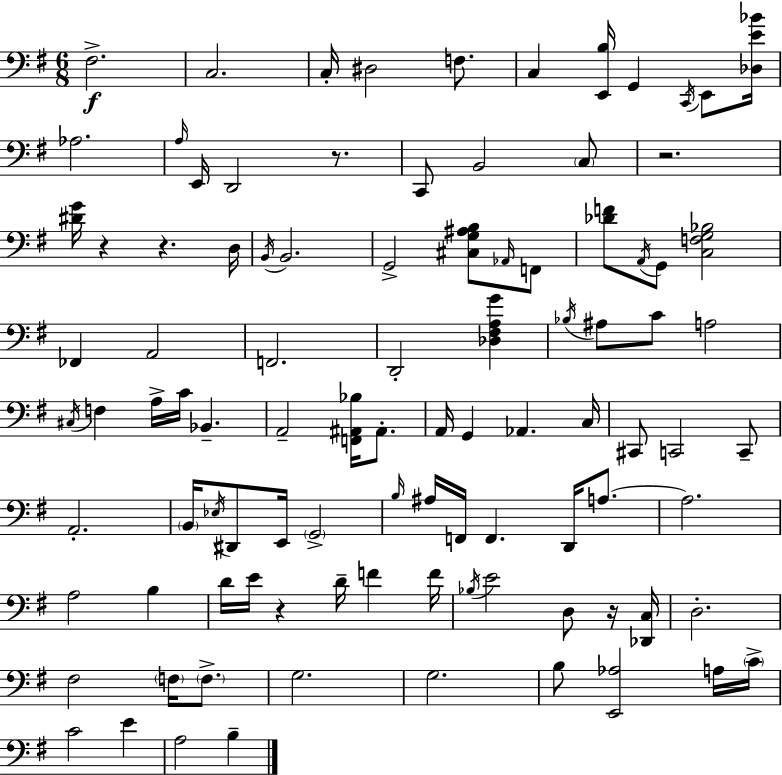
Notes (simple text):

F#3/h. C3/h. C3/s D#3/h F3/e. C3/q [E2,B3]/s G2/q {C2/s} E2/e [Db3,E4,Bb4]/s Ab3/h. {A3/s} E2/s D2/h R/e. C2/e B2/h C3/e R/h. [D#4,G4]/s R/q R/q. D3/s {B2/s} B2/h. G2/h [C#3,G3,A#3,B3]/e {Ab2/s} F2/e [Db4,F4]/e {A2/s} G2/e [C3,F3,G3,Bb3]/h Fb2/q A2/h F2/h. D2/h [Db3,F#3,A3,G4]/q {Bb3/s} A#3/e C4/e A3/h {C#3/s} F3/q A3/s C4/s Bb2/q. A2/h [F2,A#2,Bb3]/s A#2/e. A2/s G2/q Ab2/q. C3/s C#2/e C2/h C2/e A2/h. B2/s {Eb3/s} D#2/e E2/s G2/h {B3/s} A#3/s F2/s F2/q. D2/s A3/e. A3/h. A3/h B3/q D4/s E4/s R/q D4/s F4/q F4/s {Bb3/s} E4/h D3/e R/s [Db2,C3]/s D3/h. F#3/h F3/s F3/e. G3/h. G3/h. B3/e [E2,Ab3]/h A3/s C4/s C4/h E4/q A3/h B3/q